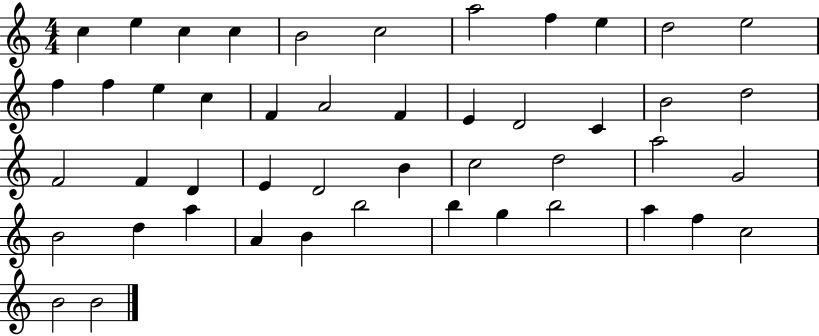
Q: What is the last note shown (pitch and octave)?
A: B4